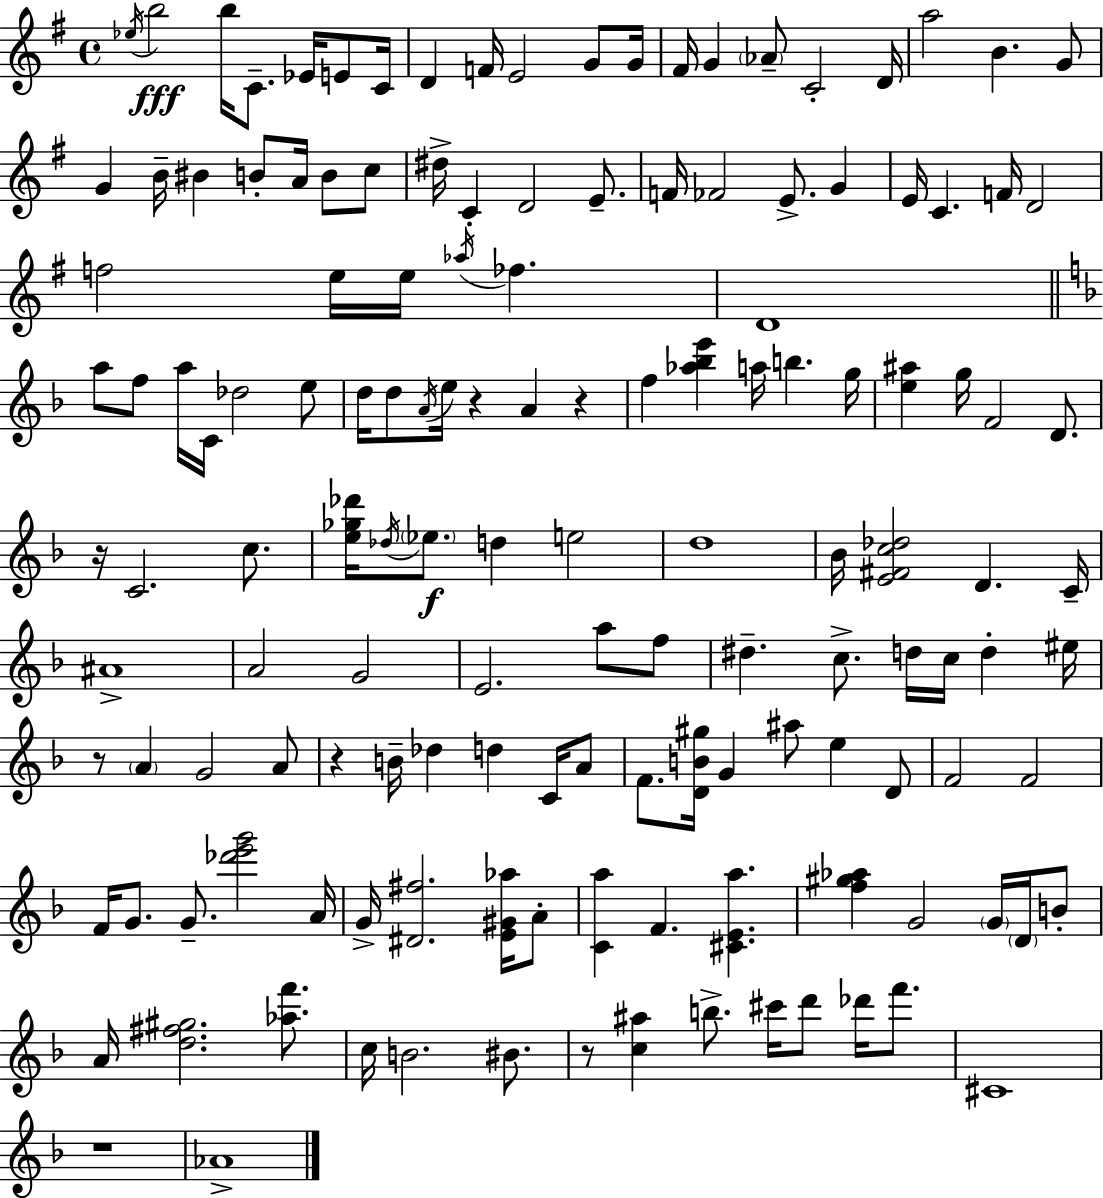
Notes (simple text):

{Eb5/s} B5/h B5/s C4/e. Eb4/s E4/e C4/s D4/q F4/s E4/h G4/e G4/s F#4/s G4/q Ab4/e C4/h D4/s A5/h B4/q. G4/e G4/q B4/s B#4/q B4/e A4/s B4/e C5/e D#5/s C4/q D4/h E4/e. F4/s Fb4/h E4/e. G4/q E4/s C4/q. F4/s D4/h F5/h E5/s E5/s {Ab5/s} Fb5/q. D4/w A5/e F5/e A5/s C4/s Db5/h E5/e D5/s D5/e {A4/s} E5/s R/q A4/q R/q F5/q [Ab5,Bb5,E6]/q A5/s B5/q. G5/s [E5,A#5]/q G5/s F4/h D4/e. R/s C4/h. C5/e. [E5,Gb5,Db6]/s {Db5/s} Eb5/e. D5/q E5/h D5/w Bb4/s [E4,F#4,C5,Db5]/h D4/q. C4/s A#4/w A4/h G4/h E4/h. A5/e F5/e D#5/q. C5/e. D5/s C5/s D5/q E#5/s R/e A4/q G4/h A4/e R/q B4/s Db5/q D5/q C4/s A4/e F4/e. [D4,B4,G#5]/s G4/q A#5/e E5/q D4/e F4/h F4/h F4/s G4/e. G4/e. [Db6,E6,G6]/h A4/s G4/s [D#4,F#5]/h. [E4,G#4,Ab5]/s A4/e [C4,A5]/q F4/q. [C#4,E4,A5]/q. [F5,G#5,Ab5]/q G4/h G4/s D4/s B4/e A4/s [D5,F#5,G#5]/h. [Ab5,F6]/e. C5/s B4/h. B#4/e. R/e [C5,A#5]/q B5/e. C#6/s D6/e Db6/s F6/e. C#4/w R/w Ab4/w